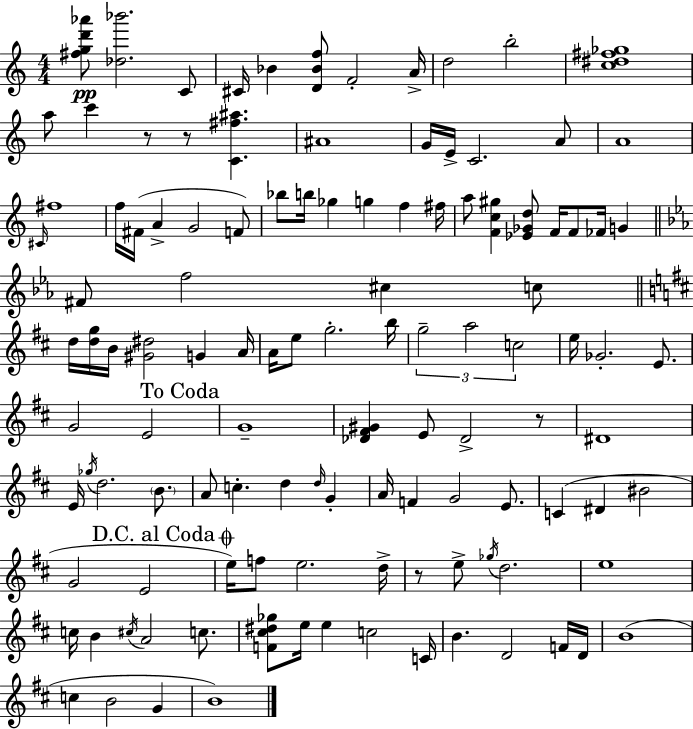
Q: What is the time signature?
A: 4/4